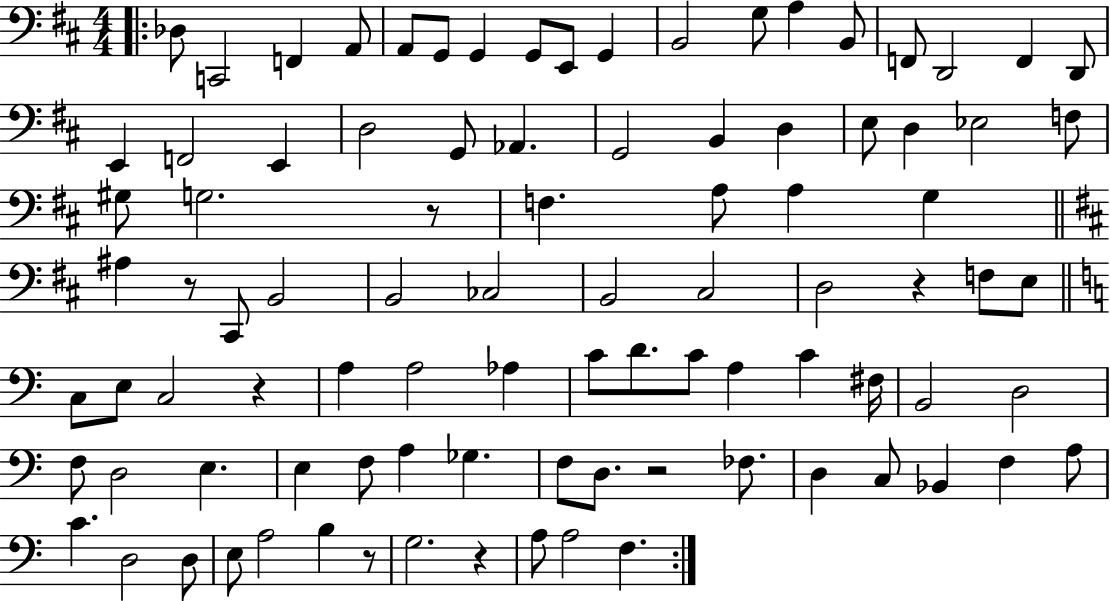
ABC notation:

X:1
T:
M:4/4
L:1/8
K:D clef=bass
|: _D, =C,,4 =F,,2 A,, | A,, G,, G,,2 G,, E,, G,,2 | B,,4 G, A,2 B,, | =F,, D,,4 =F,,2 D,, |
E,,2 =F,,4 E,,2 | D,4 G,, _A,,3 | G,,4 B,,2 D,2 | E, D,2 _E,4 =F, |
^G, =G,6 z | =F,3 A, A,2 G,2 ||
K:D clef=bass
^A,2 z C,, B,,4 | B,,4 _C,4 | B,,4 C,4 | D,4 z2 =F, E, ||
K:Am clef=bass
C, E, C,4 z2 | A,2 A,4 _A,2 | C D3/2 C A,2 C2 ^F,/2 | B,,4 D,4 |
F, D,4 E,3 | E,2 F, A,2 _G,3 | F, D,3/2 z4 _F,3/2 | D,2 C, _B,,2 F,2 A, |
C3 D,4 D, | E, A,4 B,2 z | G,6 z2 | A, A,4 F,3 :|